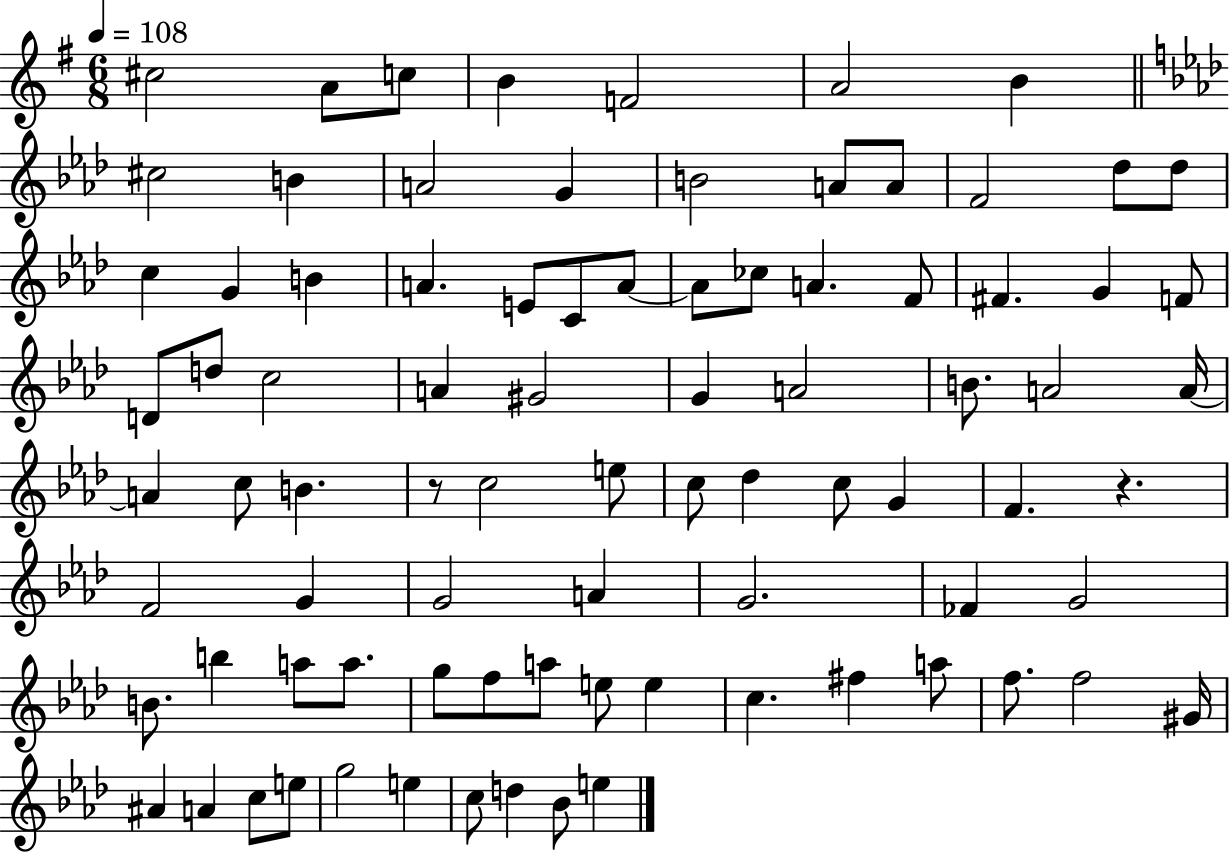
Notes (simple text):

C#5/h A4/e C5/e B4/q F4/h A4/h B4/q C#5/h B4/q A4/h G4/q B4/h A4/e A4/e F4/h Db5/e Db5/e C5/q G4/q B4/q A4/q. E4/e C4/e A4/e A4/e Cb5/e A4/q. F4/e F#4/q. G4/q F4/e D4/e D5/e C5/h A4/q G#4/h G4/q A4/h B4/e. A4/h A4/s A4/q C5/e B4/q. R/e C5/h E5/e C5/e Db5/q C5/e G4/q F4/q. R/q. F4/h G4/q G4/h A4/q G4/h. Fb4/q G4/h B4/e. B5/q A5/e A5/e. G5/e F5/e A5/e E5/e E5/q C5/q. F#5/q A5/e F5/e. F5/h G#4/s A#4/q A4/q C5/e E5/e G5/h E5/q C5/e D5/q Bb4/e E5/q